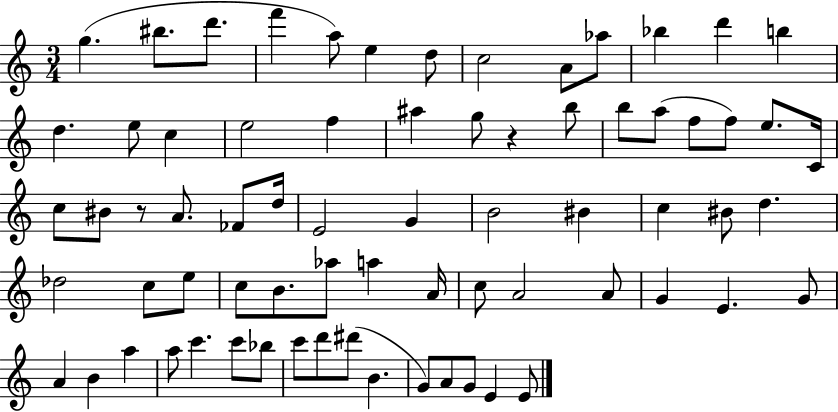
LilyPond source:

{
  \clef treble
  \numericTimeSignature
  \time 3/4
  \key c \major
  g''4.( bis''8. d'''8. | f'''4 a''8) e''4 d''8 | c''2 a'8 aes''8 | bes''4 d'''4 b''4 | \break d''4. e''8 c''4 | e''2 f''4 | ais''4 g''8 r4 b''8 | b''8 a''8( f''8 f''8) e''8. c'16 | \break c''8 bis'8 r8 a'8. fes'8 d''16 | e'2 g'4 | b'2 bis'4 | c''4 bis'8 d''4. | \break des''2 c''8 e''8 | c''8 b'8. aes''8 a''4 a'16 | c''8 a'2 a'8 | g'4 e'4. g'8 | \break a'4 b'4 a''4 | a''8 c'''4. c'''8 bes''8 | c'''8 d'''8 dis'''8( b'4. | g'8) a'8 g'8 e'4 e'8 | \break \bar "|."
}